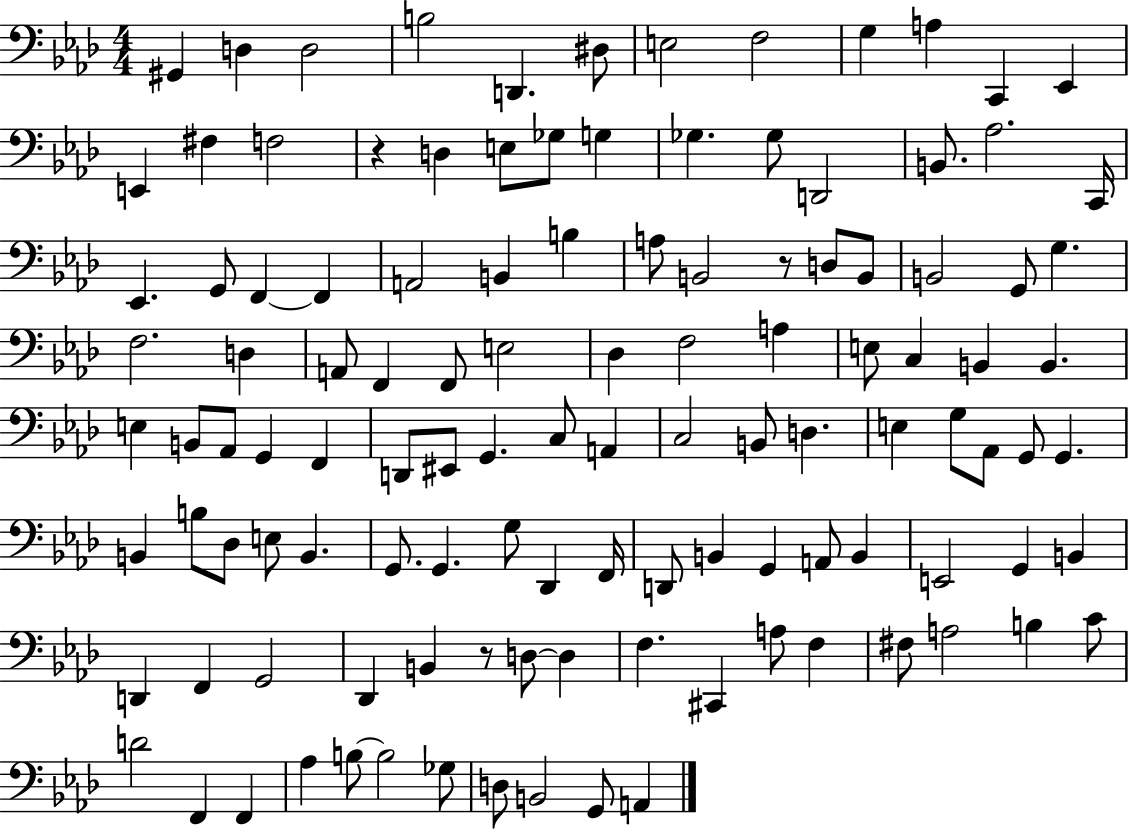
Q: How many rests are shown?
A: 3